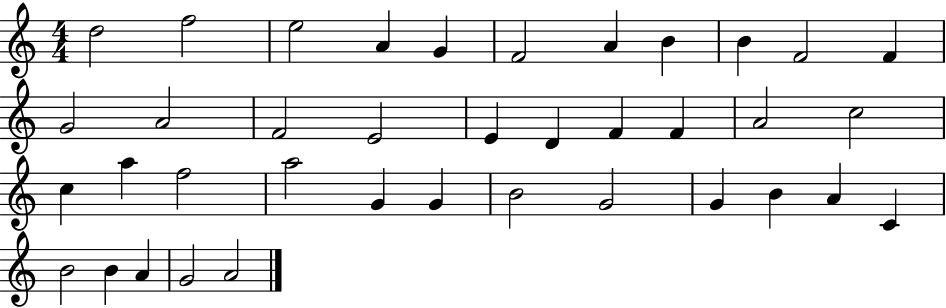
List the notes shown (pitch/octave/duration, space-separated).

D5/h F5/h E5/h A4/q G4/q F4/h A4/q B4/q B4/q F4/h F4/q G4/h A4/h F4/h E4/h E4/q D4/q F4/q F4/q A4/h C5/h C5/q A5/q F5/h A5/h G4/q G4/q B4/h G4/h G4/q B4/q A4/q C4/q B4/h B4/q A4/q G4/h A4/h